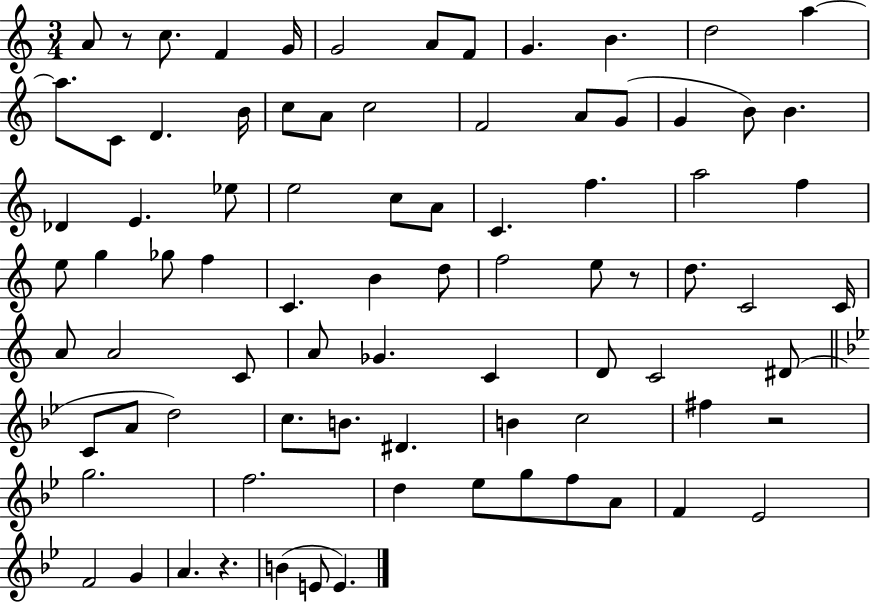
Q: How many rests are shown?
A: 4